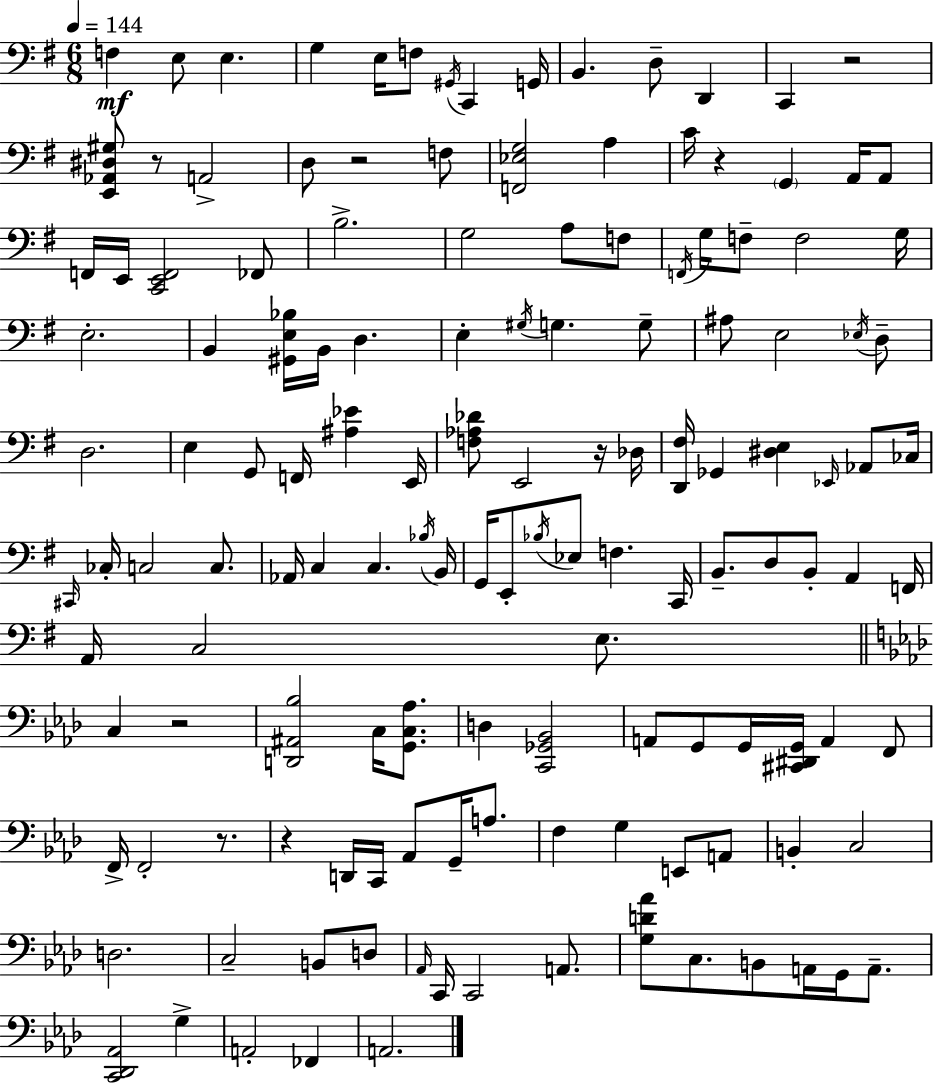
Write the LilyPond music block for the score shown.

{
  \clef bass
  \numericTimeSignature
  \time 6/8
  \key e \minor
  \tempo 4 = 144
  f4\mf e8 e4. | g4 e16 f8 \acciaccatura { gis,16 } c,4 g,16 | b,4. d8-- d,4 | c,4 r2 | \break <e, aes, dis gis>8 r8 a,2-> | d8 r2 f8 | <f, ees g>2 a4 | c'16 r4 \parenthesize g,4 a,16 a,8 | \break f,16 e,16 <c, e, f,>2 fes,8 | b2.-> | g2 a8 f8 | \acciaccatura { f,16 } g16 f8-- f2 g16 | \break e2.-. | b,4 <gis, e bes>16 b,16 d4. | e4-. \acciaccatura { gis16 } g4. g8-- | ais8 e2 \acciaccatura { ees16 } d8-- | \break d2. | e4 g,8 f,16 <ais ees'>4 e,16 | <f aes des'>8 e,2 r16 des16 | <d, fis>16 ges,4 <dis e>4 \grace { ees,16 } aes,8 ces16 | \break \grace { cis,16 } ces16-. c2 c8. | aes,16 c4 c4. \acciaccatura { bes16 } b,16 | g,16 e,8-. \acciaccatura { bes16 } ees8 f4. c,16 | b,8.-- d8 b,8-. a,4 f,16 | \break a,16 c2 e8. | \bar "||" \break \key aes \major c4 r2 | <d, ais, bes>2 c16 <g, c aes>8. | d4 <c, ges, bes,>2 | a,8 g,8 g,16 <cis, dis, g,>16 a,4 f,8 | \break f,16-> f,2-. r8. | r4 d,16 c,16 aes,8 g,16-- a8. | f4 g4 e,8 a,8 | b,4-. c2 | \break d2. | c2-- b,8 d8 | \grace { aes,16 } c,16 c,2 a,8. | <g d' aes'>8 c8. b,8 a,16 g,16 a,8.-- | \break <c, des, aes,>2 g4-> | a,2-. fes,4 | a,2. | \bar "|."
}